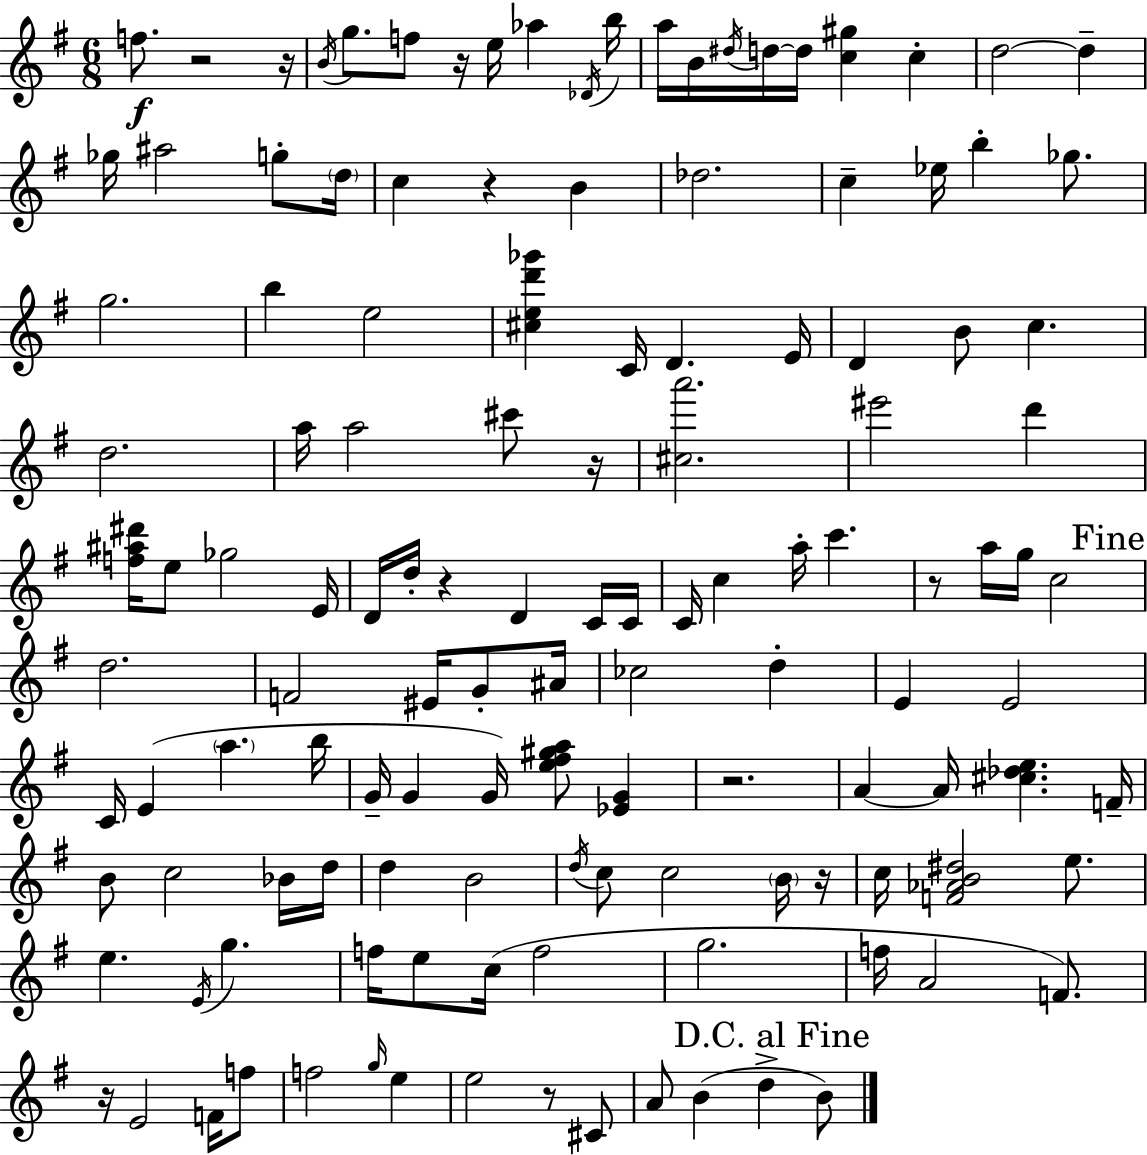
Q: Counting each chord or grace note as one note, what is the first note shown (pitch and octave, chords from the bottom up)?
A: F5